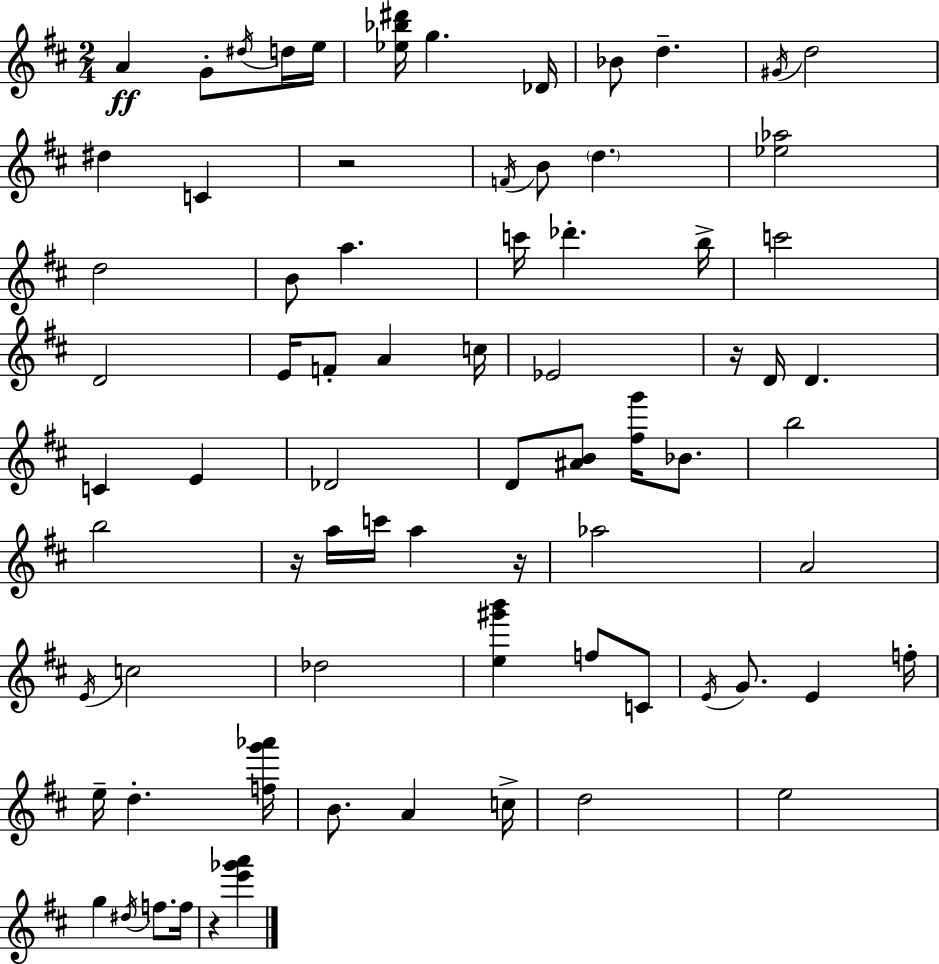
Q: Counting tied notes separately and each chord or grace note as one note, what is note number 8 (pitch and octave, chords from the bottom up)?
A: Db4